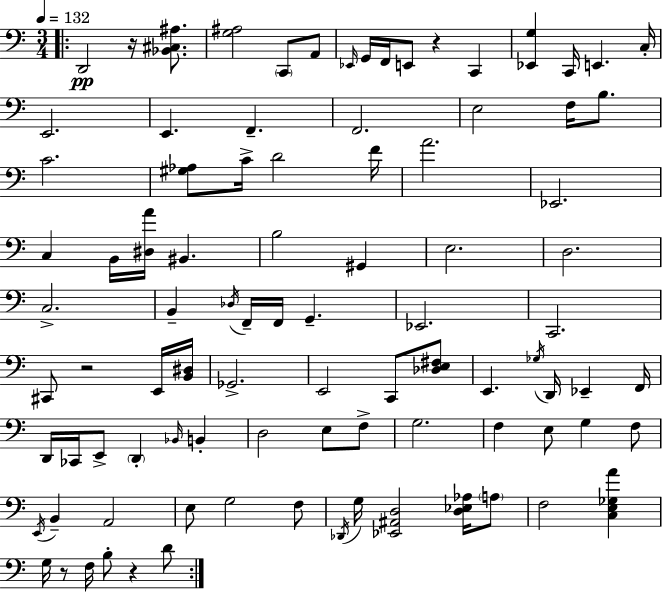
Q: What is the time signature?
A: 3/4